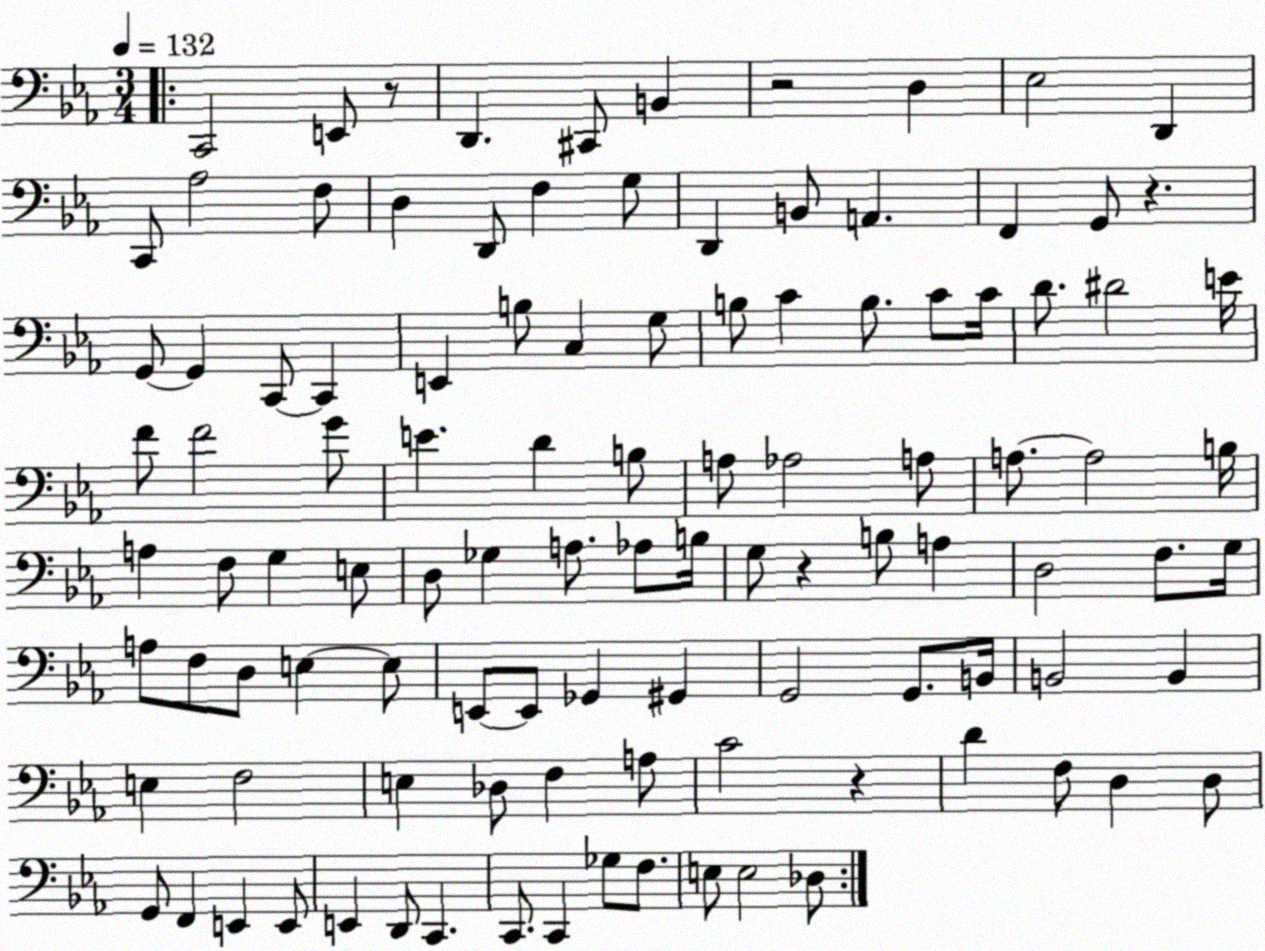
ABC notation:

X:1
T:
M:3/4
L:1/8
Q:1/4=132
K:Eb clef=bass
|: C,,4 =E,, z | D,,3 ^C,, =B,,2 | z4 D,2 | E,4 D,,2 |
C,, A,4 F, | D,2 D,, F,2 G, | D,,2 =B,, =A,,3 | F,,2 G,, z3 |
G,,- G,,2 C,,- C,,2 | =E,,2 =B, C,2 G, | =B, C2 =B,3/2 C C/2 | D3/2 ^D4 =E/2 |
F F4 G | =E3 D2 =B, | =A, _A,4 =A, | =A,3/2- =A,4 =B,/2 |
=A,2 F, G,2 =E, | D, _G,2 =A,3/2 _A, =B,/2 | G, z2 =B, =A,2 | D,4 F,3/2 G,/2 |
=A, F, D, =E,2- =E, | =E,,- =E,, _G,,2 ^G,,2 | G,,4 G,,3/2 =B,,/2 | =B,,4 =B,,2 |
=E,2 F,4 | =E,2 _D, F,2 =A, | C4 z2 | D2 F, D,2 D, |
G,, F,,2 =E,,2 =E,, | =E,,2 D,, C,,3 | C,,3/2 C,,2 _G, F,3/2 | =E, =E,4 _D, :|